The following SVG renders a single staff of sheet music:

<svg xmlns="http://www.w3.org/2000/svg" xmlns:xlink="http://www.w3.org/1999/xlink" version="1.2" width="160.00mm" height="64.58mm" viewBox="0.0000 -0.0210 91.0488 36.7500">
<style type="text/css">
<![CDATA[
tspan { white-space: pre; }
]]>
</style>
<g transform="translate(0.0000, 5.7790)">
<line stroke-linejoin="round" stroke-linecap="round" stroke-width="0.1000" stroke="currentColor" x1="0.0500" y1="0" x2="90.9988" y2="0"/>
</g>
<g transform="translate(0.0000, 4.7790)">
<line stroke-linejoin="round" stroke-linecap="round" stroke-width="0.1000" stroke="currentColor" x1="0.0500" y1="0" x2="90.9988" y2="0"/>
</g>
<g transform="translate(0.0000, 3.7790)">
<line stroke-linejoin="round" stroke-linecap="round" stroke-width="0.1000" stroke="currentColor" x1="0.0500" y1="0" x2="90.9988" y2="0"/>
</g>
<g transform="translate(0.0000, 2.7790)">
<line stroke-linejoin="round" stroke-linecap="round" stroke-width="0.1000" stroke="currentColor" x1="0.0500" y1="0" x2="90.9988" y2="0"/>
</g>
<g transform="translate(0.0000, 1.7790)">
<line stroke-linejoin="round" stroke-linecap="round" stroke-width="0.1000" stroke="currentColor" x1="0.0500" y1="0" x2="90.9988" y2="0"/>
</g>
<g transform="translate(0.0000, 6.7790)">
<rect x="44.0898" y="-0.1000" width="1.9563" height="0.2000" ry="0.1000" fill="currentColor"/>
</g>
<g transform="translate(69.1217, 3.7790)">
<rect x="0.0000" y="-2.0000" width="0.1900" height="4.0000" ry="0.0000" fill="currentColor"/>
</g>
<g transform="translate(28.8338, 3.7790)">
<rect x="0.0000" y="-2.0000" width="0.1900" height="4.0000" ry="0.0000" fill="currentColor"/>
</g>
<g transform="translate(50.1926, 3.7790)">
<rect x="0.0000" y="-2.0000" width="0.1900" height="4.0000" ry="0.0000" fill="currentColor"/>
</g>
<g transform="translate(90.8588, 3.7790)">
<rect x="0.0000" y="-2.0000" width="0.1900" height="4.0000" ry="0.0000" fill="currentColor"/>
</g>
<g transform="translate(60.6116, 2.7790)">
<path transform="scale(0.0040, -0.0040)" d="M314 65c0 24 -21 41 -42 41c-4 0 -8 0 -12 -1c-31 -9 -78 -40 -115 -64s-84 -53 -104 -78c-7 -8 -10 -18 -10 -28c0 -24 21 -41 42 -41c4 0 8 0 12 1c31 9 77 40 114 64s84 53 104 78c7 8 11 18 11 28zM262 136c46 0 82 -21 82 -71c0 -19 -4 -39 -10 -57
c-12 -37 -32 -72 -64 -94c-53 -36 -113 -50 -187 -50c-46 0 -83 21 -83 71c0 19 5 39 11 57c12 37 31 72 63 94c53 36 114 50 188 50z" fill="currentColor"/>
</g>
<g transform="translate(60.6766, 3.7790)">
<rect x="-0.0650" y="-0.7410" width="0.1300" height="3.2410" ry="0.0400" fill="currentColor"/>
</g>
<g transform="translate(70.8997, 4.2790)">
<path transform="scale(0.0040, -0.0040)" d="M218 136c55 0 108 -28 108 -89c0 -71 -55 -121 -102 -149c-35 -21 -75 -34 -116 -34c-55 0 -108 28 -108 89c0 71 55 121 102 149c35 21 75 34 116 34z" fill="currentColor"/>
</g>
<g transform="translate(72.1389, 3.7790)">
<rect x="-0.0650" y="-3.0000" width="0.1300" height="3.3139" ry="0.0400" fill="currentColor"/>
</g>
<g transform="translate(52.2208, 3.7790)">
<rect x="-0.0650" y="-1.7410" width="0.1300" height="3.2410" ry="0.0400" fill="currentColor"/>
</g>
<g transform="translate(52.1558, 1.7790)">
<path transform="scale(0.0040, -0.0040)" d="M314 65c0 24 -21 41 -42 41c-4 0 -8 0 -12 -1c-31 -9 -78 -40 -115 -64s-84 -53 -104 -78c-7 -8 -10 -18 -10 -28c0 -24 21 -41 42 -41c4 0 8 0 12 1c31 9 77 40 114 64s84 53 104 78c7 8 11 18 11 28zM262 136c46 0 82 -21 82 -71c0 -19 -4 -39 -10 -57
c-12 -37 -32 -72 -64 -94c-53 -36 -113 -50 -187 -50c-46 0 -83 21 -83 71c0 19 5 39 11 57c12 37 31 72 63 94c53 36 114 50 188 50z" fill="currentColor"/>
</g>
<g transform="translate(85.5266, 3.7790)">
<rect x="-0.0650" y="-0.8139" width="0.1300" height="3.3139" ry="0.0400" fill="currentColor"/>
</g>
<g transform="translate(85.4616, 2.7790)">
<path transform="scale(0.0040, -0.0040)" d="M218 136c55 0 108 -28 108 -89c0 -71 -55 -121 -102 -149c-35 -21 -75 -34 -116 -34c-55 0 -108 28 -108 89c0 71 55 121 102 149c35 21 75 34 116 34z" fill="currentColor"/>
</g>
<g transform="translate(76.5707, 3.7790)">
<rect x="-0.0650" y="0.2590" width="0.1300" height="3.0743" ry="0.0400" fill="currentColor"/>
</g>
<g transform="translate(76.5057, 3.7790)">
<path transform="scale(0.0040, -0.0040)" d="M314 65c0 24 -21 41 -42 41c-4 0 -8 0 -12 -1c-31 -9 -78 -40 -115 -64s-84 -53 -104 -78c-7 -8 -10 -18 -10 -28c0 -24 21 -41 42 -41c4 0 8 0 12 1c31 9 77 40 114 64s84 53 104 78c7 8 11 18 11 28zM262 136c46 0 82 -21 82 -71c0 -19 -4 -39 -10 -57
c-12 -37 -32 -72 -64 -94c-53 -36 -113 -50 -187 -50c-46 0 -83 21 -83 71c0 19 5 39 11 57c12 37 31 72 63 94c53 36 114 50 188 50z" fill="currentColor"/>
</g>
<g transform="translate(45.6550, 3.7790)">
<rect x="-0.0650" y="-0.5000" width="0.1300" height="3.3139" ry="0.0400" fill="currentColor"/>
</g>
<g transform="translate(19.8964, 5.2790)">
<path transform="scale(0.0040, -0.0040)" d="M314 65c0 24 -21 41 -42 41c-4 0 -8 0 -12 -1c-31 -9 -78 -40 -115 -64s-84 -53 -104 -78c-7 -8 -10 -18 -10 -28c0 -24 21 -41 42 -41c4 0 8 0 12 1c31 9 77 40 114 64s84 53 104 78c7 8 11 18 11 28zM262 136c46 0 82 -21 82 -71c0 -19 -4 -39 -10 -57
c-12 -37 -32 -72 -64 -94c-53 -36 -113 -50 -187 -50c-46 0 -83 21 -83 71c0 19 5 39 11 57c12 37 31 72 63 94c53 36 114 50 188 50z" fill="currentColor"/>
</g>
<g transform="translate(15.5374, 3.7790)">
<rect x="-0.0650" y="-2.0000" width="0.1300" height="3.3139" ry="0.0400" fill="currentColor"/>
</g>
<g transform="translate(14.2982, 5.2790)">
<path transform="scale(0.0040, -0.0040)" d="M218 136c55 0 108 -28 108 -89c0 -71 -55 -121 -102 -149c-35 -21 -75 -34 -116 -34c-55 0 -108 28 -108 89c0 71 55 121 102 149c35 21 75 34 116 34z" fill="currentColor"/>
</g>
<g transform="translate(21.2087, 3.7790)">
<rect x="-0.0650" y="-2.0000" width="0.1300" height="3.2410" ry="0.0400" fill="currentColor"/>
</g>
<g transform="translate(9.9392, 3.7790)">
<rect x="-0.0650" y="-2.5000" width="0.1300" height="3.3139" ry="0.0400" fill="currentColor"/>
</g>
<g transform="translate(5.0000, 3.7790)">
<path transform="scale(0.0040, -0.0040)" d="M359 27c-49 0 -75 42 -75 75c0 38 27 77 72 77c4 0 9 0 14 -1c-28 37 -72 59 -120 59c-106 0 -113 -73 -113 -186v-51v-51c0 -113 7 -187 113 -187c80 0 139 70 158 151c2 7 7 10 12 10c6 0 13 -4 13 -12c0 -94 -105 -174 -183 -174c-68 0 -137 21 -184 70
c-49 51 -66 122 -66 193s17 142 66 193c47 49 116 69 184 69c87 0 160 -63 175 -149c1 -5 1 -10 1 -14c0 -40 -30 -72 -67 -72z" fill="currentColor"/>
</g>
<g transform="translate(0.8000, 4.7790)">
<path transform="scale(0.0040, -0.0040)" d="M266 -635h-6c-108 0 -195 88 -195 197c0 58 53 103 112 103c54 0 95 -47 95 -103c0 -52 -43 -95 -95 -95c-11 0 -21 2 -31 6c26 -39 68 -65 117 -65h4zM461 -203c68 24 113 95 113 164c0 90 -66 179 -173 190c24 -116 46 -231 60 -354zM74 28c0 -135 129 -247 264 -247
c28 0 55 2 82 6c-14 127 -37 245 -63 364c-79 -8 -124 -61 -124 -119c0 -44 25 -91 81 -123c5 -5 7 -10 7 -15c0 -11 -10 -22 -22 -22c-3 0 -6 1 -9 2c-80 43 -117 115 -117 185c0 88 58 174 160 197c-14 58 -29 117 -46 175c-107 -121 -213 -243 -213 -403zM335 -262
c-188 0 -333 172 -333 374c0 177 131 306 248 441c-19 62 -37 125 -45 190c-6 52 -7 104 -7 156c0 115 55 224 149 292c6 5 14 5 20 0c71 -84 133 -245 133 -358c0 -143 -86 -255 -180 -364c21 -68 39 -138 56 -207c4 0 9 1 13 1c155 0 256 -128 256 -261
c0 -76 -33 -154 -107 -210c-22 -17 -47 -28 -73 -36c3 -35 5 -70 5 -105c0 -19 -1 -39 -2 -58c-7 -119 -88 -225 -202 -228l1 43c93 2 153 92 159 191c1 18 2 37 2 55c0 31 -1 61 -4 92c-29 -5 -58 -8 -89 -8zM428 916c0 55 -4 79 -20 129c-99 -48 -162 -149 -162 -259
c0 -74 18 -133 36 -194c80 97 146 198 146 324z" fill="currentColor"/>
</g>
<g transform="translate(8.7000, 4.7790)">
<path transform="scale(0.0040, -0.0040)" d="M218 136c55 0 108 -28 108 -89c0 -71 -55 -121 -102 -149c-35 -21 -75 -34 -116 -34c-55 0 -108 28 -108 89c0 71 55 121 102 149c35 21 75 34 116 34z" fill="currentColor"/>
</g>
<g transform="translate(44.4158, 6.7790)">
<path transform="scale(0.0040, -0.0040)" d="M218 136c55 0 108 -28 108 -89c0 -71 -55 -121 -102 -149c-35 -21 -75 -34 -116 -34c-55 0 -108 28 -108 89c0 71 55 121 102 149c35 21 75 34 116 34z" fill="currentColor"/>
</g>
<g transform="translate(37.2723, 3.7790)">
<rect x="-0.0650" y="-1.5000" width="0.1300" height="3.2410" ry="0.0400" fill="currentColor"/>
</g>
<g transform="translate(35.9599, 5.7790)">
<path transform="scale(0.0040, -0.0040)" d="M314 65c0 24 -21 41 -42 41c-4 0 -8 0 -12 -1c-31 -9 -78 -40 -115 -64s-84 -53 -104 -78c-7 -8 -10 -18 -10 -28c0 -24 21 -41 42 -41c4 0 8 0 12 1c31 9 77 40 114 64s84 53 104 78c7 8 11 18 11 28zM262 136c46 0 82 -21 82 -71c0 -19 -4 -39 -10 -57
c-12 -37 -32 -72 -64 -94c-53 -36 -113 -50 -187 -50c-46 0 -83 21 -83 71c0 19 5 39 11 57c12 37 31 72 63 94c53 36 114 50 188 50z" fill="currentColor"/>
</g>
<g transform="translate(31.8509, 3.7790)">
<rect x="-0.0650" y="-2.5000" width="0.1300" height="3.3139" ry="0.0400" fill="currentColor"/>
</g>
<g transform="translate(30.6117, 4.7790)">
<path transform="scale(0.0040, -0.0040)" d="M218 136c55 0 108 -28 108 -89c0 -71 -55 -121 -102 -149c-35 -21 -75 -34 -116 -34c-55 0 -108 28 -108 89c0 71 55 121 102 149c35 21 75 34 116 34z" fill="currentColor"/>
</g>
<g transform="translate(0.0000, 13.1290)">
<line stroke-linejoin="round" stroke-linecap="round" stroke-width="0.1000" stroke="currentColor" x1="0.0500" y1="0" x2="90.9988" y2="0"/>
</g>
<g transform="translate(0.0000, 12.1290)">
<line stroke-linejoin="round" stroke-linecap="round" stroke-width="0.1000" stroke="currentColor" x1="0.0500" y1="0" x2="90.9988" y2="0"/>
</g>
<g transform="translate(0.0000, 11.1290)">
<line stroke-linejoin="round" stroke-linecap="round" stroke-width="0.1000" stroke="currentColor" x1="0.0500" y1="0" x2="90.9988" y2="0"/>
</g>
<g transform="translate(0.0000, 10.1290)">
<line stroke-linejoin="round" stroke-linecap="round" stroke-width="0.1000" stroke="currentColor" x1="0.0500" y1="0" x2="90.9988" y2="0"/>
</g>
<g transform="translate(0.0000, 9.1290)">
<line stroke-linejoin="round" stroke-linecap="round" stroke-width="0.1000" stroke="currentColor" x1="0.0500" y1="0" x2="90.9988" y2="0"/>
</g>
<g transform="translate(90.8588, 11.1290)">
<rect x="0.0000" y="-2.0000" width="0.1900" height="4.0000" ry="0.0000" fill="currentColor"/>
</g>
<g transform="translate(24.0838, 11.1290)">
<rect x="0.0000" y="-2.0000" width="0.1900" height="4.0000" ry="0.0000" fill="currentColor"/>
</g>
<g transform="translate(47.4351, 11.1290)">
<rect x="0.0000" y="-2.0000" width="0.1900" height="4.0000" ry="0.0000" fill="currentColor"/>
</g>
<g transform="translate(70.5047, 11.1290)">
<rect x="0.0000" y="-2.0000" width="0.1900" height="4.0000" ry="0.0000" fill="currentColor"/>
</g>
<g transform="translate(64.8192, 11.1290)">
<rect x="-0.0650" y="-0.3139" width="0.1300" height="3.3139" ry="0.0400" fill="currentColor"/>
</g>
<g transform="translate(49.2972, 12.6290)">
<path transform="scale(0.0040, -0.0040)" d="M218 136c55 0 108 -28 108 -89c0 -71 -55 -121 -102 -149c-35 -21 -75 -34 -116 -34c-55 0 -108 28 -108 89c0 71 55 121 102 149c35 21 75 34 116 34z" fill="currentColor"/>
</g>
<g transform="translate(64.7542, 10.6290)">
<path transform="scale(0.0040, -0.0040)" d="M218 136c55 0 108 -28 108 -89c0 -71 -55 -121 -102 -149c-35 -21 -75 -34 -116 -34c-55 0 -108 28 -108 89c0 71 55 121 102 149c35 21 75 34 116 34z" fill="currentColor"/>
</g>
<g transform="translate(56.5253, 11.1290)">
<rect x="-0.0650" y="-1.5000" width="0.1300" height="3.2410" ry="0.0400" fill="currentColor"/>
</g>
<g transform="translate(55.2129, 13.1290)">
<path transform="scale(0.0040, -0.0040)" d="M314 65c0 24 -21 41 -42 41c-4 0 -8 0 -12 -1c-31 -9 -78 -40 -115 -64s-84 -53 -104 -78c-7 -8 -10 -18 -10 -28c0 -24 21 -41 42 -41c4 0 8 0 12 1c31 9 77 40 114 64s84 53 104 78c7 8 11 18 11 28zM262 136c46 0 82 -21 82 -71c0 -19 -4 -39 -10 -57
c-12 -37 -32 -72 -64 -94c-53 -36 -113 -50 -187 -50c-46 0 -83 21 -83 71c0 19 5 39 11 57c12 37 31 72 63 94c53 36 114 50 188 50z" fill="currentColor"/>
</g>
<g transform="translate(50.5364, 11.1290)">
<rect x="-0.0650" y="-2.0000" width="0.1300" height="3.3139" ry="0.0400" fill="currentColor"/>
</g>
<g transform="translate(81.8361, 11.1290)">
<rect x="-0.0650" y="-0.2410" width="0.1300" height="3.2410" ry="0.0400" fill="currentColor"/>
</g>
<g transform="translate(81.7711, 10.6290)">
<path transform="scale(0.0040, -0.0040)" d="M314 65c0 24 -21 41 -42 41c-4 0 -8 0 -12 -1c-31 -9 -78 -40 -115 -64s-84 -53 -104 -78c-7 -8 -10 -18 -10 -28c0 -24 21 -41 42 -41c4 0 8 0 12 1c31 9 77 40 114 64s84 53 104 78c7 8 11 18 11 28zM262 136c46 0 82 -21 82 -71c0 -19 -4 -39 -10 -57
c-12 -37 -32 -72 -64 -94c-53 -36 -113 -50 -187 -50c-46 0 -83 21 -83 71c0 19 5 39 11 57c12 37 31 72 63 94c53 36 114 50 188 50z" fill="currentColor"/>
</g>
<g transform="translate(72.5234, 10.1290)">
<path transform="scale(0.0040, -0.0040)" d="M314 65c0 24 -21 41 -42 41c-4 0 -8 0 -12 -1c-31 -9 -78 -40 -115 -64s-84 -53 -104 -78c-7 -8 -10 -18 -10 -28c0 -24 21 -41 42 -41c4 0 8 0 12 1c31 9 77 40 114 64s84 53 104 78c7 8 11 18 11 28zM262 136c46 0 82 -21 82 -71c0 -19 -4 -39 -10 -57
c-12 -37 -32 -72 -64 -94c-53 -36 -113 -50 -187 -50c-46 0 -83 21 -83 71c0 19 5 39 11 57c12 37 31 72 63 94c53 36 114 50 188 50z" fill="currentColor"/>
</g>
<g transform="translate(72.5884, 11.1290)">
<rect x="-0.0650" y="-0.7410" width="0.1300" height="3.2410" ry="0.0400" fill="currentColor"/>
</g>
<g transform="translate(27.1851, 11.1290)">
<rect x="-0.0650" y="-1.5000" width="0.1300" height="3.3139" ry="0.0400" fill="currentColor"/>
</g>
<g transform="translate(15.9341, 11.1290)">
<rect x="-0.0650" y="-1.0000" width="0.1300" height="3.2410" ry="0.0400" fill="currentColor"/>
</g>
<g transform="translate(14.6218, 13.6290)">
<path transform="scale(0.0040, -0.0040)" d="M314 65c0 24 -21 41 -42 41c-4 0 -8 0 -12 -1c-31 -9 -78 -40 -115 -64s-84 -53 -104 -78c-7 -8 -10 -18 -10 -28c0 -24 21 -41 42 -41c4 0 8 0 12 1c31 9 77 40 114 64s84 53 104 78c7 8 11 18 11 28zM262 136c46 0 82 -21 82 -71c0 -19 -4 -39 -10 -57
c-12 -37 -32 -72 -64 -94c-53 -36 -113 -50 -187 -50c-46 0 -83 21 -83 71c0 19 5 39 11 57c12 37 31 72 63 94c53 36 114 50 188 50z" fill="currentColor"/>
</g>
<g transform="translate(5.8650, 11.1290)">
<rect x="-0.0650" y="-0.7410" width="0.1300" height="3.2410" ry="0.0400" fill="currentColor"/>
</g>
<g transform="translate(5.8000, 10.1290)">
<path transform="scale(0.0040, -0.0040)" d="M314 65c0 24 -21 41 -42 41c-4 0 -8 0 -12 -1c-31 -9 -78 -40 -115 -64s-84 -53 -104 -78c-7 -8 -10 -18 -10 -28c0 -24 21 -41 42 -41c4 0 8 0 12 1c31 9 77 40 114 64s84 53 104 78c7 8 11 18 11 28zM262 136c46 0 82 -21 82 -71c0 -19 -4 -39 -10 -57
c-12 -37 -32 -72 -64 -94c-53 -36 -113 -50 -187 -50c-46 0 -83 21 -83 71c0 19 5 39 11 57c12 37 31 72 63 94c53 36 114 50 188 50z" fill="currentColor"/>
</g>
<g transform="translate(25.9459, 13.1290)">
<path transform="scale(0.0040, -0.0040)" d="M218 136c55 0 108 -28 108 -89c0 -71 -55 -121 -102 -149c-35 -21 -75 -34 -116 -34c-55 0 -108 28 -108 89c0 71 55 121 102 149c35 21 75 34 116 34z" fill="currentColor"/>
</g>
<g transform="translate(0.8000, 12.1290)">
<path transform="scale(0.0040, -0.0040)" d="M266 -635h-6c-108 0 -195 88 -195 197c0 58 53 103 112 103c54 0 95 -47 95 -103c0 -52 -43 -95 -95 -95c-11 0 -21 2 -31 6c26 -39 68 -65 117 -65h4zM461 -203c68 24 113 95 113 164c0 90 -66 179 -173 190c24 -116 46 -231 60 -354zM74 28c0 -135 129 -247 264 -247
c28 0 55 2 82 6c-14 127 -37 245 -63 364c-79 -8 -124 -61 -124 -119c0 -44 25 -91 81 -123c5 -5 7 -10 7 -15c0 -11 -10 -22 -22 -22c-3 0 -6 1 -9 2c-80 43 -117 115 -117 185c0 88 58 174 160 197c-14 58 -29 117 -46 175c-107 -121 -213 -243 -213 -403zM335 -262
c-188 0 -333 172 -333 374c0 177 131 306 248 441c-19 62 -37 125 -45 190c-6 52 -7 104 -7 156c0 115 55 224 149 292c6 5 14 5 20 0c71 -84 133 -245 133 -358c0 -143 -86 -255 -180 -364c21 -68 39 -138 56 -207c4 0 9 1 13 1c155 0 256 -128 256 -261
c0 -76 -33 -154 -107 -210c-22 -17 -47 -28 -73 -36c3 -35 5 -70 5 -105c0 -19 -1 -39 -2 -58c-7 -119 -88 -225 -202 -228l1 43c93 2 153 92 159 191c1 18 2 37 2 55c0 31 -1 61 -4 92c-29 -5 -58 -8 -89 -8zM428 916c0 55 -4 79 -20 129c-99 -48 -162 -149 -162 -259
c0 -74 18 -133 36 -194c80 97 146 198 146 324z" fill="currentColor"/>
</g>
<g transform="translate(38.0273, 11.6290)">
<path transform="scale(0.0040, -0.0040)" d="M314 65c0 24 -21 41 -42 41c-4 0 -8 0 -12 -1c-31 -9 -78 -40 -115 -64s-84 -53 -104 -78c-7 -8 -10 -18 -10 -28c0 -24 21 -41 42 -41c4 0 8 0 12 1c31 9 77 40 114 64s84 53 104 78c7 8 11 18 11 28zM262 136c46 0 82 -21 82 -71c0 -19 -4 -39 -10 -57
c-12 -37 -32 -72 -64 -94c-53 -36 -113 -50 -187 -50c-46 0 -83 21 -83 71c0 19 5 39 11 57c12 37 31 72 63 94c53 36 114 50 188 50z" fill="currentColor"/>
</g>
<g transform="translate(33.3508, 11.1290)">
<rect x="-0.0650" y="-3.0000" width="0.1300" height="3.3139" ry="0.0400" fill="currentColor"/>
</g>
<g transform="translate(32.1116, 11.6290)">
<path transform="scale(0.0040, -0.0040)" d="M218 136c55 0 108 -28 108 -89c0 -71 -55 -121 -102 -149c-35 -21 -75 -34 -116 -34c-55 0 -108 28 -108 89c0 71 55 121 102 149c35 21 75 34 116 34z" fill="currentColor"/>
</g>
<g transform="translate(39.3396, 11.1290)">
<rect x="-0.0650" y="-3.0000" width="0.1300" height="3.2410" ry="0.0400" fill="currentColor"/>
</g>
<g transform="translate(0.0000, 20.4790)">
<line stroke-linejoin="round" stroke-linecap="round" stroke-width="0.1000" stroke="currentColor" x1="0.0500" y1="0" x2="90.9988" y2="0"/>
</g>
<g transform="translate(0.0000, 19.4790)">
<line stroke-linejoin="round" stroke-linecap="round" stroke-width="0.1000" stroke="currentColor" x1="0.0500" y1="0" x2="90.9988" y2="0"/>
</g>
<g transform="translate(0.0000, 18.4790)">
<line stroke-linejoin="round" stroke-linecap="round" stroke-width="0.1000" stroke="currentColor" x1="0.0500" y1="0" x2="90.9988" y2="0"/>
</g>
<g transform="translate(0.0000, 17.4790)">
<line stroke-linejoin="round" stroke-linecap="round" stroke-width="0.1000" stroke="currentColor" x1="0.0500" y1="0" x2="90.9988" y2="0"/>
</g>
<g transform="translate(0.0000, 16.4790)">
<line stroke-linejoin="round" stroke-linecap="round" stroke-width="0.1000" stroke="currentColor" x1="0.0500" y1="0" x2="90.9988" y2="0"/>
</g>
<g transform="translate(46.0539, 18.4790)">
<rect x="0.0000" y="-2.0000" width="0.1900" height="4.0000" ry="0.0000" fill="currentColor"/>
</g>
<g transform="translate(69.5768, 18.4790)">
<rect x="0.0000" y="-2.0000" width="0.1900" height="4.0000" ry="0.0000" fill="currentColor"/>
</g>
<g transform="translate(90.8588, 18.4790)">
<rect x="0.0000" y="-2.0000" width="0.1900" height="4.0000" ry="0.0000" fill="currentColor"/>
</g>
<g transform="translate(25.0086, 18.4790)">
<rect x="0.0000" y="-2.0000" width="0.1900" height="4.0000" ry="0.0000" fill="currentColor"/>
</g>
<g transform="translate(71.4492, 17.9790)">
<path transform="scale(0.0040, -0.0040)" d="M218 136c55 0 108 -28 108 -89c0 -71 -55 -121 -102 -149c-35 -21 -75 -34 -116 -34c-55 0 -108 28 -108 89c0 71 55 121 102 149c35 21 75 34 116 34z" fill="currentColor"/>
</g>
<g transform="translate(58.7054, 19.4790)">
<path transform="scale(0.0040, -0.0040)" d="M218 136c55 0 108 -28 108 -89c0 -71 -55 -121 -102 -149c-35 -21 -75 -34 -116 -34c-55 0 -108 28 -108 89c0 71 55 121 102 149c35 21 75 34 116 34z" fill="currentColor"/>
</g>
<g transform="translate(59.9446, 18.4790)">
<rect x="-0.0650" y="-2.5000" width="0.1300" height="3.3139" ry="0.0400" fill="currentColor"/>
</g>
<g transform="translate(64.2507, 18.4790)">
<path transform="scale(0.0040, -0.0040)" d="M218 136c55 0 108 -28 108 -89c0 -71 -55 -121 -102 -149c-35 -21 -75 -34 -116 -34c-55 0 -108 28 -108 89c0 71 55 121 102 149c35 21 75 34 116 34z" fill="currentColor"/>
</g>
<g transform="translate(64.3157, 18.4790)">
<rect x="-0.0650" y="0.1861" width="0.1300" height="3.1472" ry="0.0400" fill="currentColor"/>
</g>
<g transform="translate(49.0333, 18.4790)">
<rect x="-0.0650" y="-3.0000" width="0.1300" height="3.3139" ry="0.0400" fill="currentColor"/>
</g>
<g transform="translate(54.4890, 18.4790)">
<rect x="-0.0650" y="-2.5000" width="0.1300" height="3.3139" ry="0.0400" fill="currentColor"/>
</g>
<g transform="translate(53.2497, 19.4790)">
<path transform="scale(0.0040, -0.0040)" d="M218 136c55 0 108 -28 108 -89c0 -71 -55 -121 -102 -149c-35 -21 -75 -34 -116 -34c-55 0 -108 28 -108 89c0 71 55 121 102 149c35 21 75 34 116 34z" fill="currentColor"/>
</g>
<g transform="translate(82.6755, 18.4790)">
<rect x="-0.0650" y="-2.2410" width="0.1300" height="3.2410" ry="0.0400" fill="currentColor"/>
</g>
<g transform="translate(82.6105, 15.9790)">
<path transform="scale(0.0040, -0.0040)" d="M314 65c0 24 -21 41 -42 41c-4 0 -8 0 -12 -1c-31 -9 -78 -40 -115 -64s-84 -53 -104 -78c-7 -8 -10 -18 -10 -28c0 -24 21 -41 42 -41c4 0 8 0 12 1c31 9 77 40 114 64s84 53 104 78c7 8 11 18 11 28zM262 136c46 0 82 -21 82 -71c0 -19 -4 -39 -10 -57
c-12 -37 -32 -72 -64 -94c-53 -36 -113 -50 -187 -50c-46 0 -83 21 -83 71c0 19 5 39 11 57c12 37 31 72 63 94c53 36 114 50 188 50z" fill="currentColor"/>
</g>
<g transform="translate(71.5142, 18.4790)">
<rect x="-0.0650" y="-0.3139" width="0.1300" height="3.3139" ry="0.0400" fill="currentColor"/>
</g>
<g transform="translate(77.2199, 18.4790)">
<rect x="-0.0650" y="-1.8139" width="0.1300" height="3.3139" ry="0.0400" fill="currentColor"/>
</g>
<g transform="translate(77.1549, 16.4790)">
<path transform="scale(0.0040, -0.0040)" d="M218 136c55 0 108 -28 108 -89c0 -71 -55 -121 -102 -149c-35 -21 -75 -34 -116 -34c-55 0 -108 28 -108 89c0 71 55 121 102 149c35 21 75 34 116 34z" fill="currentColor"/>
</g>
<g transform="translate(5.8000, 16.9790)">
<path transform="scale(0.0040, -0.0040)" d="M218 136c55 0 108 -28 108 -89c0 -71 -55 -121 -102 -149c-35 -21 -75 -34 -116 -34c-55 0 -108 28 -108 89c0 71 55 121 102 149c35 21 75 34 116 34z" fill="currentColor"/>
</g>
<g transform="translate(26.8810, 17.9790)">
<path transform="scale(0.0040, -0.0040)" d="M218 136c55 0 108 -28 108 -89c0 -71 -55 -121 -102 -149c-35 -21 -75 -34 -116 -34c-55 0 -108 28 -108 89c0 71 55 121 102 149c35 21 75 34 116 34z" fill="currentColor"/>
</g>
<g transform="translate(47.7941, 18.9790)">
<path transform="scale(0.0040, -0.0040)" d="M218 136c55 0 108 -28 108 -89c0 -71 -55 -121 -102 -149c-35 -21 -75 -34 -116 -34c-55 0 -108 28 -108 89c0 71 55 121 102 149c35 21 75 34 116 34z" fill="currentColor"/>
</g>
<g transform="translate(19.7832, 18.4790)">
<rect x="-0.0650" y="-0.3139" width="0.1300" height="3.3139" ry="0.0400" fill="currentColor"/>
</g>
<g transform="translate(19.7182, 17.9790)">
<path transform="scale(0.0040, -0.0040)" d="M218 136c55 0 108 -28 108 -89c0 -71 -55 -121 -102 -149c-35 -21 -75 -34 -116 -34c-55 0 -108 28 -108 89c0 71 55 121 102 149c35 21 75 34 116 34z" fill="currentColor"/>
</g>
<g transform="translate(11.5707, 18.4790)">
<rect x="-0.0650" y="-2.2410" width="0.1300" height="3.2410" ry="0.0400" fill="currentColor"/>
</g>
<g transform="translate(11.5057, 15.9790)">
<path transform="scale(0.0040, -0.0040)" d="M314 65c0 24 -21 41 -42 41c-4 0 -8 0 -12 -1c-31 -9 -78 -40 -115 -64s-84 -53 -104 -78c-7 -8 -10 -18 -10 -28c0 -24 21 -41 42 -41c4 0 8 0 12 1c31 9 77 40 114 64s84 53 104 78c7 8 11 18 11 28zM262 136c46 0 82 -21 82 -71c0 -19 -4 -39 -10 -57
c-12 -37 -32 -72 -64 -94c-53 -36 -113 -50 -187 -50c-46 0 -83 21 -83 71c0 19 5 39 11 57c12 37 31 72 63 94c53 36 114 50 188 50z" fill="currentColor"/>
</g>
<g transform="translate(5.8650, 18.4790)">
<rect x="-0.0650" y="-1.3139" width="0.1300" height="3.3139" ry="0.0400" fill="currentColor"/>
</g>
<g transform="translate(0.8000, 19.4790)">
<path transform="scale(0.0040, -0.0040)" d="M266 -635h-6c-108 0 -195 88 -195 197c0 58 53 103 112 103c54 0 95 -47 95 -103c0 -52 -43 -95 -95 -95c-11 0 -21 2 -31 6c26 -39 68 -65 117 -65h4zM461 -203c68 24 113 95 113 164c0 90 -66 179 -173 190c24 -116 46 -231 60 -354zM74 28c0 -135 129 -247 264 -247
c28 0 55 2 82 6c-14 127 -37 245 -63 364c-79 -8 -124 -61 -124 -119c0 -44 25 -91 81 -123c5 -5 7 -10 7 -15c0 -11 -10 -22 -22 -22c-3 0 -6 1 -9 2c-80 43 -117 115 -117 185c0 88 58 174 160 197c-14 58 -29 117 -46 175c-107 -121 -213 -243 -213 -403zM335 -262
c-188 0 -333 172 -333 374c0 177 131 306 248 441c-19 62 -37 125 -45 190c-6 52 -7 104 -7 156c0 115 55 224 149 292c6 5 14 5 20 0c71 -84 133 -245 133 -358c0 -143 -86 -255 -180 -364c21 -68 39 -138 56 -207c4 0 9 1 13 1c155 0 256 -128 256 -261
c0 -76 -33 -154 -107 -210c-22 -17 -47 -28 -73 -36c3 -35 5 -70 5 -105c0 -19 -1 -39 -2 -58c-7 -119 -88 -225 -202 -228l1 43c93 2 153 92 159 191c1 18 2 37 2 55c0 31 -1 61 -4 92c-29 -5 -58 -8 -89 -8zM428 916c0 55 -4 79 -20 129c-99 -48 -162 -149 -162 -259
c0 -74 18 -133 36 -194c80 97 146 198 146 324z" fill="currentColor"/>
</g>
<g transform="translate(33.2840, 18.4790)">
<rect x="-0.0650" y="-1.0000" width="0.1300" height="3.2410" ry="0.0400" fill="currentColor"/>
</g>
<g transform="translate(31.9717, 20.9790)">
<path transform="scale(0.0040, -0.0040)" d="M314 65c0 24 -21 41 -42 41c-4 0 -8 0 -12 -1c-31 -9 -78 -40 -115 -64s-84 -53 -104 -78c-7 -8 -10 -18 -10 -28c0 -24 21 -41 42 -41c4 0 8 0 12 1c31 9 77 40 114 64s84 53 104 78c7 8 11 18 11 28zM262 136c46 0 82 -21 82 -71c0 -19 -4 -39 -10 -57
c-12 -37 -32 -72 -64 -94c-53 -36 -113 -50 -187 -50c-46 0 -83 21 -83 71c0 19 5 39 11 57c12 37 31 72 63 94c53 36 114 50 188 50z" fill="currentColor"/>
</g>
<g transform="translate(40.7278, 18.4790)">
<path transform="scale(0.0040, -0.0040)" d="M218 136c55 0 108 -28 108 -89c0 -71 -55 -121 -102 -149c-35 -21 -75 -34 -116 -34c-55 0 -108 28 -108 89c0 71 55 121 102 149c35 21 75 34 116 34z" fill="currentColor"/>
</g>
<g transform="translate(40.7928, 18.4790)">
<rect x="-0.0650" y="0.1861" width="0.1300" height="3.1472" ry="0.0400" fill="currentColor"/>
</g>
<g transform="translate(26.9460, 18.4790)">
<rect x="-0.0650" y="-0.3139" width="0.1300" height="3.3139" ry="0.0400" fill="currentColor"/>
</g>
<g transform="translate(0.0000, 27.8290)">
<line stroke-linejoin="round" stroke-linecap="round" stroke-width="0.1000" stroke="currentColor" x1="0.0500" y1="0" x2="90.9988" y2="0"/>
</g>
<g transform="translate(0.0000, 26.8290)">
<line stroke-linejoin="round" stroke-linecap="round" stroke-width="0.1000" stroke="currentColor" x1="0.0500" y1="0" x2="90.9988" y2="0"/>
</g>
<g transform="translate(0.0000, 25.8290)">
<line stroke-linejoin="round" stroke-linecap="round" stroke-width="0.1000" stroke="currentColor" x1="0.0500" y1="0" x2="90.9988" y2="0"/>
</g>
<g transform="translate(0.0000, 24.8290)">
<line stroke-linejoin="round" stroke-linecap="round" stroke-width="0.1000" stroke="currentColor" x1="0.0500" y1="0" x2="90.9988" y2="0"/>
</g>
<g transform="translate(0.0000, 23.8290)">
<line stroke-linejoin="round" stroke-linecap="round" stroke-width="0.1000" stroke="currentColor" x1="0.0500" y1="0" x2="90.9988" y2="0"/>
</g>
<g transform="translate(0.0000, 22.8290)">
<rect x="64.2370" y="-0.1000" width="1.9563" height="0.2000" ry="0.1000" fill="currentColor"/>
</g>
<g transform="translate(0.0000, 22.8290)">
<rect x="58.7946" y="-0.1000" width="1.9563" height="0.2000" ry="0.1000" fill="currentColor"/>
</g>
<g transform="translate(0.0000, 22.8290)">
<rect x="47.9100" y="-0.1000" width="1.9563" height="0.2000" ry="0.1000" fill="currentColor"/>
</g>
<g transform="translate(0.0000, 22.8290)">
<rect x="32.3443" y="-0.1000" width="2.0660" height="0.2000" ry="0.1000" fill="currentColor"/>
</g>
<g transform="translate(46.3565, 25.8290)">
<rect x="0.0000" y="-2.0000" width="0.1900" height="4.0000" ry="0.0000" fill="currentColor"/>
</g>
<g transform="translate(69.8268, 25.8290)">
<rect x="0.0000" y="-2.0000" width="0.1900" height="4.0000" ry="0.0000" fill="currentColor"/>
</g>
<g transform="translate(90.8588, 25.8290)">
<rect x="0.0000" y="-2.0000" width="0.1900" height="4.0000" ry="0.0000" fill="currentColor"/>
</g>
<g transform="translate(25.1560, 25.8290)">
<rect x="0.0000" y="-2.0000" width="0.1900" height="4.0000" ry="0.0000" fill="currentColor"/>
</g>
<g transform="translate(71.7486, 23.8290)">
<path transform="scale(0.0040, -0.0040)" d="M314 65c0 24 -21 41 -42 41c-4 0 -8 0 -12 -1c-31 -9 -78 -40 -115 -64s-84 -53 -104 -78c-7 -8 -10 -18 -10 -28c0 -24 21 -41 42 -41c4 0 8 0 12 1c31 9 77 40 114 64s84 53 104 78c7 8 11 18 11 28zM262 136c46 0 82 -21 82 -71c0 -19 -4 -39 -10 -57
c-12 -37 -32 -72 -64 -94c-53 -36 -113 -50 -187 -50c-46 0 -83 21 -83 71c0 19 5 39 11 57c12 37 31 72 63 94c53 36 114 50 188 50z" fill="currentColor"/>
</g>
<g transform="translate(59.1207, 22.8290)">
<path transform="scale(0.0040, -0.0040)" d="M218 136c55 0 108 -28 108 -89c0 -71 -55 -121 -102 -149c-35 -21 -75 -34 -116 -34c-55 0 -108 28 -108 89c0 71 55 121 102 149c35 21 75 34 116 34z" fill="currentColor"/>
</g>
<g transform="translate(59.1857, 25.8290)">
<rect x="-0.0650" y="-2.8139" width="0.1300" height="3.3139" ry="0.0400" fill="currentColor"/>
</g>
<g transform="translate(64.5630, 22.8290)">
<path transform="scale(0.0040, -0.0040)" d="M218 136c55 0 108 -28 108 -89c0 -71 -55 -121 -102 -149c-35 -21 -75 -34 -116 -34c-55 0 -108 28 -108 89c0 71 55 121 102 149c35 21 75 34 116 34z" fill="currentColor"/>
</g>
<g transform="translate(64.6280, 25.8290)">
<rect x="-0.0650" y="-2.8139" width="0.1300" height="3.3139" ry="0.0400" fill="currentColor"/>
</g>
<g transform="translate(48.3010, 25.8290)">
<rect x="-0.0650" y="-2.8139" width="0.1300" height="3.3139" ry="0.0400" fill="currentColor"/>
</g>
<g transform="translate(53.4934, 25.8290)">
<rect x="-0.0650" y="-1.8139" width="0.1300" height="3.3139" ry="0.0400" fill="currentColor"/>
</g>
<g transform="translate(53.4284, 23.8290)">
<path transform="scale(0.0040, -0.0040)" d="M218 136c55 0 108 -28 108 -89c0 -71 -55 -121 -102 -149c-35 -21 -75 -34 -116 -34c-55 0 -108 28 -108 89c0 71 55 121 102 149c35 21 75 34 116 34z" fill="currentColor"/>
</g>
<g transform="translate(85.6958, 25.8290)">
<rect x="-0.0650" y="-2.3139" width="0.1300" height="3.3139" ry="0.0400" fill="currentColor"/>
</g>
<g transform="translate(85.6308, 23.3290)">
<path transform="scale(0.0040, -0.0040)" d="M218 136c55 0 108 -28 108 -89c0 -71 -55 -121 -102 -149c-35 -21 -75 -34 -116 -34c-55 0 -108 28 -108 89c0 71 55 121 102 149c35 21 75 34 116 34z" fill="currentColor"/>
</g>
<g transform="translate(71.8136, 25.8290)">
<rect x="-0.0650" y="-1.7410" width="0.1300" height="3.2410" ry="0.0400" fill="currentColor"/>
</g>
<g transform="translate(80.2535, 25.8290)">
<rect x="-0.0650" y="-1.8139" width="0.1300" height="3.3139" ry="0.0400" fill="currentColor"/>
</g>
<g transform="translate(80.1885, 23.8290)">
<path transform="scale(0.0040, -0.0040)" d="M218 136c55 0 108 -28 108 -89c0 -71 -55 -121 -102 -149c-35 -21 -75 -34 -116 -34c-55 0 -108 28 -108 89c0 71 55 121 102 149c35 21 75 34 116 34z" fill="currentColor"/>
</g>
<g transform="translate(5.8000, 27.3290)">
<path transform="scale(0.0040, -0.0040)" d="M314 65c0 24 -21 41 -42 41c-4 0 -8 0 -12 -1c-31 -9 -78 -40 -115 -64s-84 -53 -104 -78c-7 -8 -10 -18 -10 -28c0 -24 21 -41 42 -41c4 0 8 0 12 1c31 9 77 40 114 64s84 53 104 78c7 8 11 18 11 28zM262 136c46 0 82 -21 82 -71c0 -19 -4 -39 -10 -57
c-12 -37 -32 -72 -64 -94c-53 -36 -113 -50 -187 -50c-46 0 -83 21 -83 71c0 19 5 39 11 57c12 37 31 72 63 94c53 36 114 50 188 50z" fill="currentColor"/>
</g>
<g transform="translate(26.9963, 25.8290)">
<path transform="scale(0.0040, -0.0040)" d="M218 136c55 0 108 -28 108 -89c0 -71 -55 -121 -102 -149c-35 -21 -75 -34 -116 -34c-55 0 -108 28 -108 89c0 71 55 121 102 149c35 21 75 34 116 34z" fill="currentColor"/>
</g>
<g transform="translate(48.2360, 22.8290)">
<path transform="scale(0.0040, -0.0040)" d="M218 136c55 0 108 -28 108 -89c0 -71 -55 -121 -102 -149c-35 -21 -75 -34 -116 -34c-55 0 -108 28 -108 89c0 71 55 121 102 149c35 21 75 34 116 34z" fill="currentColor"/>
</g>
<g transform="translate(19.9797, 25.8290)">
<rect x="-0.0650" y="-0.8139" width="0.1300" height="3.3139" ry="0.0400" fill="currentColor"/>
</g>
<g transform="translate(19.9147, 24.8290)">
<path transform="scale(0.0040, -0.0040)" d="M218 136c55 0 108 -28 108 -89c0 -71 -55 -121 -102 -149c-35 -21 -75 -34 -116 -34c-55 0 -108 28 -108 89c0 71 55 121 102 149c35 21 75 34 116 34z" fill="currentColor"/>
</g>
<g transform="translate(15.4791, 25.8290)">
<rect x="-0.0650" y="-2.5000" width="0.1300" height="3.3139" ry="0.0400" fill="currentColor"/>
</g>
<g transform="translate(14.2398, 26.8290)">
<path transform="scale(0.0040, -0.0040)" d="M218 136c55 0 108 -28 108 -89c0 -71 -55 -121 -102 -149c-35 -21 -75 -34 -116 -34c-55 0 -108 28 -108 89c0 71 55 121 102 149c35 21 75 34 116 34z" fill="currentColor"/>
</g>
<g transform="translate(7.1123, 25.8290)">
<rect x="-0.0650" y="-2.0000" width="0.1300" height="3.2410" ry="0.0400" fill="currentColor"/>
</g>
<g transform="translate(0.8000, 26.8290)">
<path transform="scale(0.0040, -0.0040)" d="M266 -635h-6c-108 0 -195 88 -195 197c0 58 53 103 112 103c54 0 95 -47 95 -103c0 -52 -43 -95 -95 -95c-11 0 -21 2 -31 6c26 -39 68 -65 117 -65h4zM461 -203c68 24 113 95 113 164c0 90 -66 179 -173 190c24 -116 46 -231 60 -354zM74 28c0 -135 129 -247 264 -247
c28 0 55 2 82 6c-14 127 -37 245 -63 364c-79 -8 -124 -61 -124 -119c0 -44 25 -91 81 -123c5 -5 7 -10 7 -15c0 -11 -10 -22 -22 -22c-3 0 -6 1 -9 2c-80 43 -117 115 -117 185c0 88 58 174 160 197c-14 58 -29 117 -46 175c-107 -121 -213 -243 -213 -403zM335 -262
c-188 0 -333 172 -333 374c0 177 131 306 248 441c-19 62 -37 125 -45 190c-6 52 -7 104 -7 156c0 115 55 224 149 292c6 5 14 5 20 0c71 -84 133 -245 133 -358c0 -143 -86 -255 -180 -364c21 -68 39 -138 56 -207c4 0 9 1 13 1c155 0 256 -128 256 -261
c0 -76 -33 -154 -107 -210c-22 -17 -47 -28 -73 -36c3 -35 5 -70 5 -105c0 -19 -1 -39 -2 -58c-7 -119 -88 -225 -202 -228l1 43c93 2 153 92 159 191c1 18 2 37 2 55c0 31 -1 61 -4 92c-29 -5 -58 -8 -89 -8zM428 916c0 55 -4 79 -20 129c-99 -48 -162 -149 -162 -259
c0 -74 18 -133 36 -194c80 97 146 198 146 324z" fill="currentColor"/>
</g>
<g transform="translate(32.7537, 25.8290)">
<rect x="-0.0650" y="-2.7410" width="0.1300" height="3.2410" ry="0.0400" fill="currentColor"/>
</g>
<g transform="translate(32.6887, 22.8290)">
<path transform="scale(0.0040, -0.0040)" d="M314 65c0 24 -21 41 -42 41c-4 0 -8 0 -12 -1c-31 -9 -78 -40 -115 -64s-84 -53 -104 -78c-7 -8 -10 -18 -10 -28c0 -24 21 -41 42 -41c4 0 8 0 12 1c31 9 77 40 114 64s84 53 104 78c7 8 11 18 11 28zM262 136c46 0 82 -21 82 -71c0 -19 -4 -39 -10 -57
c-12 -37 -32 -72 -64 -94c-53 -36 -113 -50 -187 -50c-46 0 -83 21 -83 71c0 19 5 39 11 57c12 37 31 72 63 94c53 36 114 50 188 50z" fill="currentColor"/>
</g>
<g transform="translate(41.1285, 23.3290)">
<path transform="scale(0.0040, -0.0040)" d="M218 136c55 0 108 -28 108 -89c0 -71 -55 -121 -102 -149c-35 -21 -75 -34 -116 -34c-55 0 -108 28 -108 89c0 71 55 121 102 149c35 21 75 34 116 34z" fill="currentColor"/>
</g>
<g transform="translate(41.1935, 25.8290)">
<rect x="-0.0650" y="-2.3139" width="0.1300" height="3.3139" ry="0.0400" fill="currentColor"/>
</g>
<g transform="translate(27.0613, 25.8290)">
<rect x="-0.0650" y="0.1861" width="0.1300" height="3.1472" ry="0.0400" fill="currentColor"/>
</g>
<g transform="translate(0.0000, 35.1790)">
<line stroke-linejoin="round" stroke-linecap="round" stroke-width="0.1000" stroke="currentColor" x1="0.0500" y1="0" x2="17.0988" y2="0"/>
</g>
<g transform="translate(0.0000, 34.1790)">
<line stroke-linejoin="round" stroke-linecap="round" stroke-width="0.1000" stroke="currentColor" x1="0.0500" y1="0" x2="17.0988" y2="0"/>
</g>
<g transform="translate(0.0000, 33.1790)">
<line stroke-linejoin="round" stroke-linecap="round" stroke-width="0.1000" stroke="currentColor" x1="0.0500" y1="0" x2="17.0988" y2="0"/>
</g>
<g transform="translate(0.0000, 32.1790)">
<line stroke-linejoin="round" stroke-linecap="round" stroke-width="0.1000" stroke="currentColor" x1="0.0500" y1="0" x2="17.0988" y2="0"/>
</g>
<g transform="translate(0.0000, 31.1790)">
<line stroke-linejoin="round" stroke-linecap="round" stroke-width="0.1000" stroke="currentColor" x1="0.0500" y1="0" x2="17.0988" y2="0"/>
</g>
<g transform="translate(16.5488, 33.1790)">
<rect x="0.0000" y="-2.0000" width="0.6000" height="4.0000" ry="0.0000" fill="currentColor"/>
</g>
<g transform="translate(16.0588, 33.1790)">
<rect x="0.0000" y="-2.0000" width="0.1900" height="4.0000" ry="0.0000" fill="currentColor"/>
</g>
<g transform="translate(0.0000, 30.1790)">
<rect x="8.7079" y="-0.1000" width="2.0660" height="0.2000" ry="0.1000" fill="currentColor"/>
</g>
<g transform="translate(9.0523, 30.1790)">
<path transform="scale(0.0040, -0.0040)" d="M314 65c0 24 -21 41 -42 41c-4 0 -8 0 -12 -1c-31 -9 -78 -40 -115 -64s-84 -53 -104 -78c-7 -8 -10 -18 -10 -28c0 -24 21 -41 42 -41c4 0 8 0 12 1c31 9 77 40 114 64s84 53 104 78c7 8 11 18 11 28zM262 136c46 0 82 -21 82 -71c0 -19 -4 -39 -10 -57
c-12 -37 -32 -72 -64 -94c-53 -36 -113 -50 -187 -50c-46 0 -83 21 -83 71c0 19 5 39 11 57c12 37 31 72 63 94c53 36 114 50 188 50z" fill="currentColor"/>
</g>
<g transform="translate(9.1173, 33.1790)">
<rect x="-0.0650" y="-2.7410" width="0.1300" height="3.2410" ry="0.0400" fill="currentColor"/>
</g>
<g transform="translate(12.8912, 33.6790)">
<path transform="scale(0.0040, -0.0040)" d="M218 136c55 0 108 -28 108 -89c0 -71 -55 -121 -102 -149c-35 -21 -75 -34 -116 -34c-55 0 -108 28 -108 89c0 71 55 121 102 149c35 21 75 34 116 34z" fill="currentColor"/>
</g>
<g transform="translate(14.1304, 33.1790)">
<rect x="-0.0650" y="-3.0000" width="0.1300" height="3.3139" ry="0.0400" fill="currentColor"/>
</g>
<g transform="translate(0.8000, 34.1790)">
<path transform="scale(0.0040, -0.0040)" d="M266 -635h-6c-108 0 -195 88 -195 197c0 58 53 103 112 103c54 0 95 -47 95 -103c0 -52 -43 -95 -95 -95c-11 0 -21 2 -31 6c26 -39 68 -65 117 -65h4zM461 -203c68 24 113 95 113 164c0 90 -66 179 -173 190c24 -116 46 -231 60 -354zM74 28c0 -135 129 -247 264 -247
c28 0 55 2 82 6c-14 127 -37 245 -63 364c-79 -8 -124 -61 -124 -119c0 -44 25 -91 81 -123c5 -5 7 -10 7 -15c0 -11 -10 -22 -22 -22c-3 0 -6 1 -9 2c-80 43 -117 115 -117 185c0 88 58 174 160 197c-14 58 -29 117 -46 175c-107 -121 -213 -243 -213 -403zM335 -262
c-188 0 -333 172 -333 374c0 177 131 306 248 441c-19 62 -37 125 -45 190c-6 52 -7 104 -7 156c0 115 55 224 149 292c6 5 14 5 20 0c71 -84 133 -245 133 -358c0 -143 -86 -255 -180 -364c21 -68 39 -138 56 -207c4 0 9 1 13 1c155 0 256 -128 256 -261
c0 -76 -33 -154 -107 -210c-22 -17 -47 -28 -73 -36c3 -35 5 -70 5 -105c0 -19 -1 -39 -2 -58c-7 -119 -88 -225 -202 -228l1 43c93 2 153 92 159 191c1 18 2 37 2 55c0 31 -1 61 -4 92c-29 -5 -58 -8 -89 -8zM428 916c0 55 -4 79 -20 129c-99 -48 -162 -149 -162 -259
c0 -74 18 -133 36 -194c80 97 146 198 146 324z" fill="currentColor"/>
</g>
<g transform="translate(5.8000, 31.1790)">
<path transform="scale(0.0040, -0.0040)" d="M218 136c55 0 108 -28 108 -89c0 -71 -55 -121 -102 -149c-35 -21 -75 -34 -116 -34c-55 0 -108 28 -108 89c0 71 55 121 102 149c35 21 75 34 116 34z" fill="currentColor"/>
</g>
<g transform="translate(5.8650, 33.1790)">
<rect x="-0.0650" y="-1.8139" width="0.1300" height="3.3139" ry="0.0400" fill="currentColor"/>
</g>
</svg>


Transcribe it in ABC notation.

X:1
T:
M:C
L:1/8
K:C
G2 F2 F4 | G2 E4 C2 | f4 d4 | A2 B4 d2 |
d4 D4 | E2 A2 A4 | F2 E4 c2 | d4 c4 |
e2 g4 c2 | c2 D4 B2 | A2 G2 G2 B2 | c2 f2 g4 |
F4 G2 d2 | B2 a4 g2 | a2 f2 a2 a2 | f4 f2 g2 |
f2 a4 A2 |]